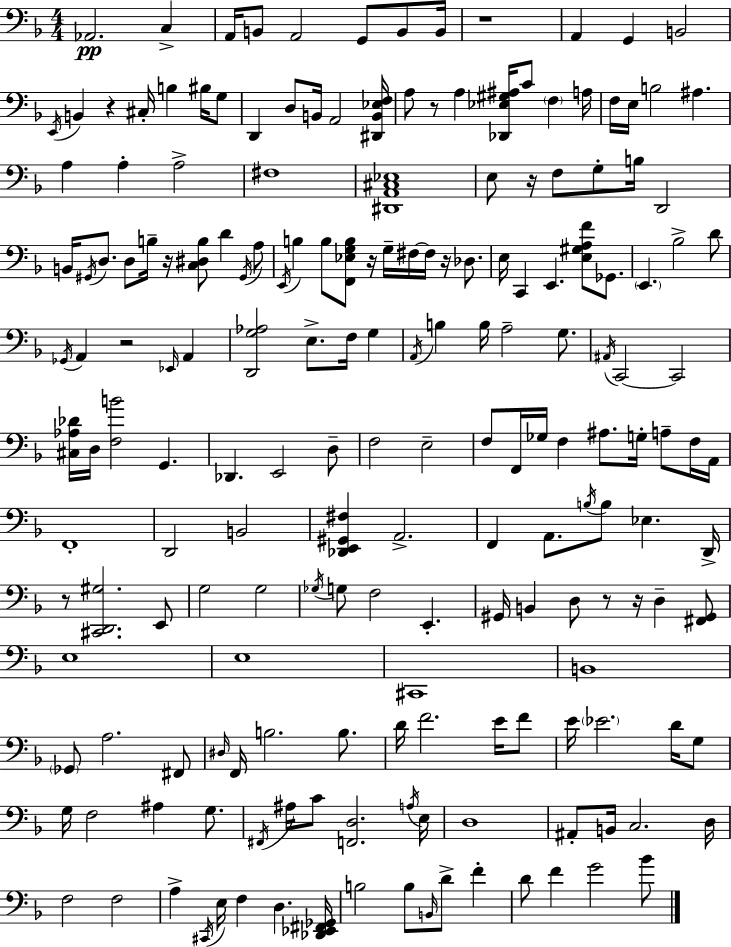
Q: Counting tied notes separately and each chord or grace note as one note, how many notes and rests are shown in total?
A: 187